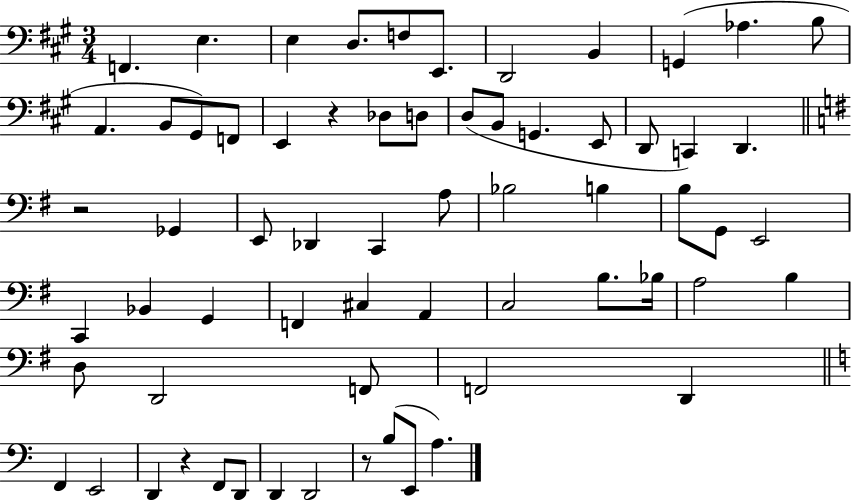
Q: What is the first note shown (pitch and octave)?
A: F2